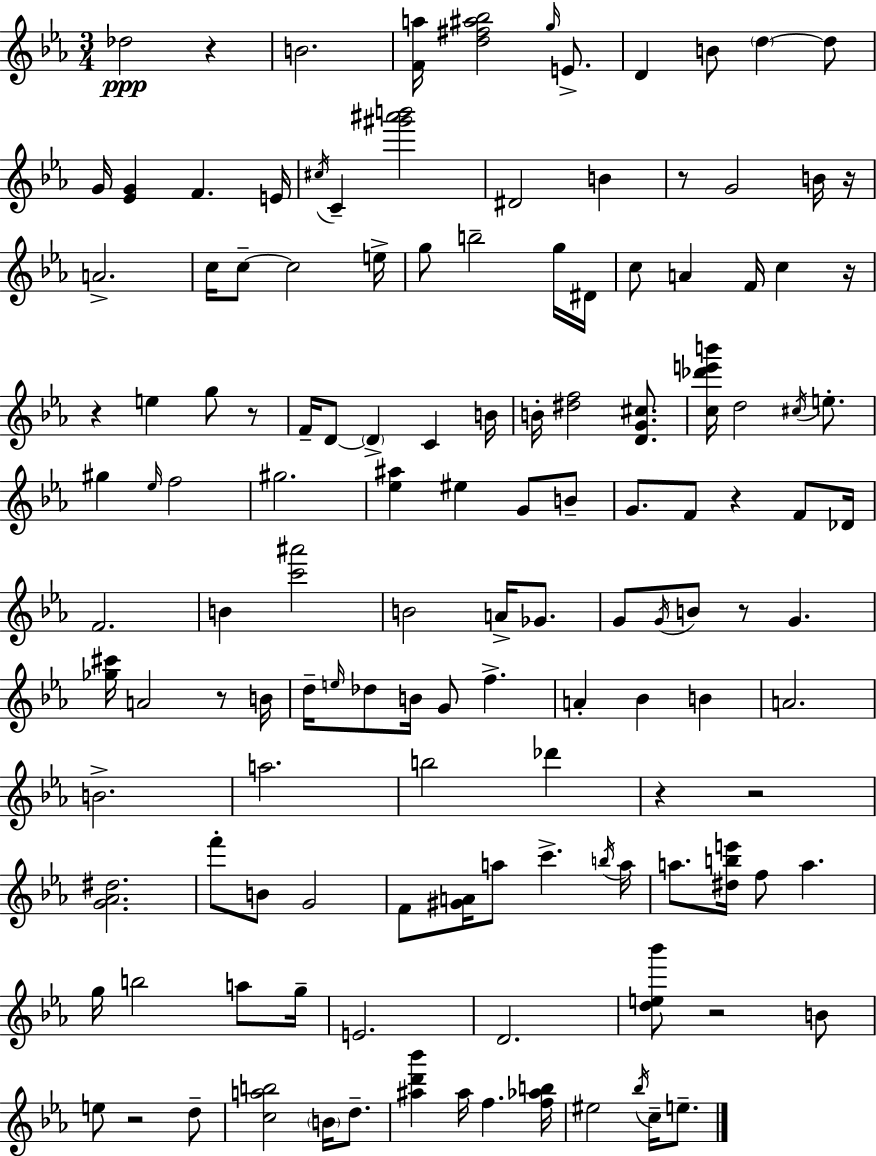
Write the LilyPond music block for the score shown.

{
  \clef treble
  \numericTimeSignature
  \time 3/4
  \key c \minor
  des''2\ppp r4 | b'2. | <f' a''>16 <d'' fis'' ais'' bes''>2 \grace { g''16 } e'8.-> | d'4 b'8 \parenthesize d''4~ d''8 | \break g'16 <ees' g'>4 f'4. e'16 | \acciaccatura { cis''16 } c'4-- <gis''' ais''' b'''>2 | dis'2 b'4 | r8 g'2 b'16 r16 | \break a'2.-> | c''16 c''8--~ c''2 e''16-> | g''8 b''2-- g''16 dis'16 | c''8 a'4 f'16 c''4 r16 | \break r4 e''4 g''8 r8 | f'16-- d'8~ \parenthesize d'4-> c'4 b'16 | b'16-. <dis'' f''>2 <d' g' cis''>8. | <c'' des''' e''' b'''>16 d''2 \acciaccatura { cis''16 } e''8.-. | \break gis''4 \grace { ees''16 } f''2 | gis''2. | <ees'' ais''>4 eis''4 g'8 b'8-- | g'8. f'8 r4 f'8 des'16 | \break f'2. | b'4 <c''' ais'''>2 | b'2 a'16-> ges'8. | g'8 \acciaccatura { g'16 } b'8 r8 g'4. | \break <ges'' cis'''>16 a'2 r8 b'16 | d''16-- \grace { e''16 } des''8 b'16 g'8 f''4.-> | a'4-. bes'4 b'4 | a'2. | \break b'2.-> | a''2. | b''2 des'''4 | r4 r2 | \break <g' aes' dis''>2. | f'''8-. b'8 g'2 | f'8 <gis' a'>16 a''8 c'''4.-> \acciaccatura { b''16 } a''16 | a''8. <dis'' b'' e'''>16 f''8 a''4. | \break g''16 b''2 a''8 g''16-- | e'2. | d'2. | <d'' e'' bes'''>8 r2 b'8 | \break e''8 r2 d''8-- | <c'' a'' b''>2 \parenthesize b'16 d''8.-- | <ais'' d''' bes'''>4 ais''16 f''4. <f'' aes'' b''>16 | eis''2 \acciaccatura { bes''16 } c''16-- e''8.-- | \break \bar "|."
}